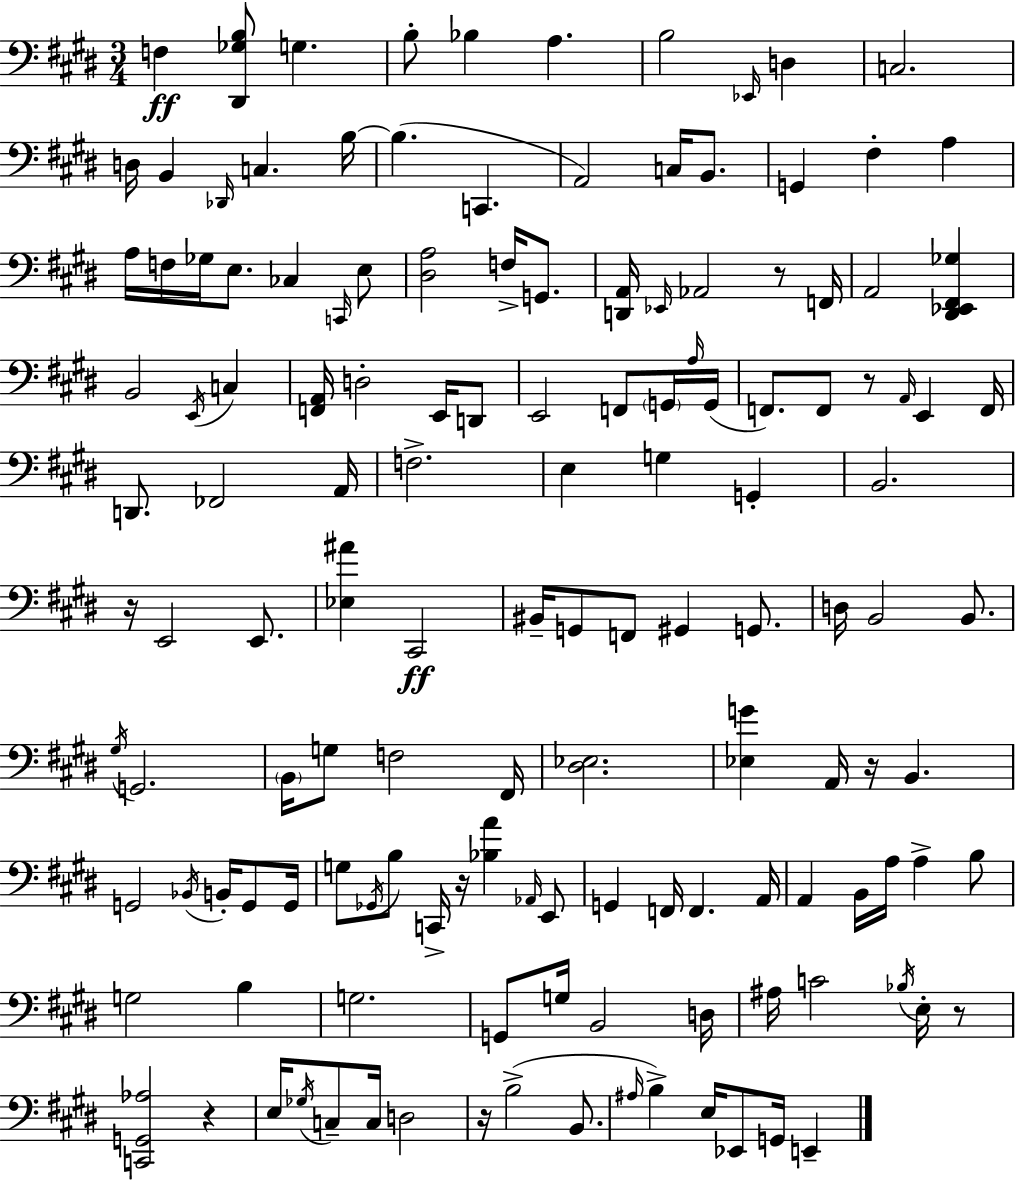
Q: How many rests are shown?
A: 8